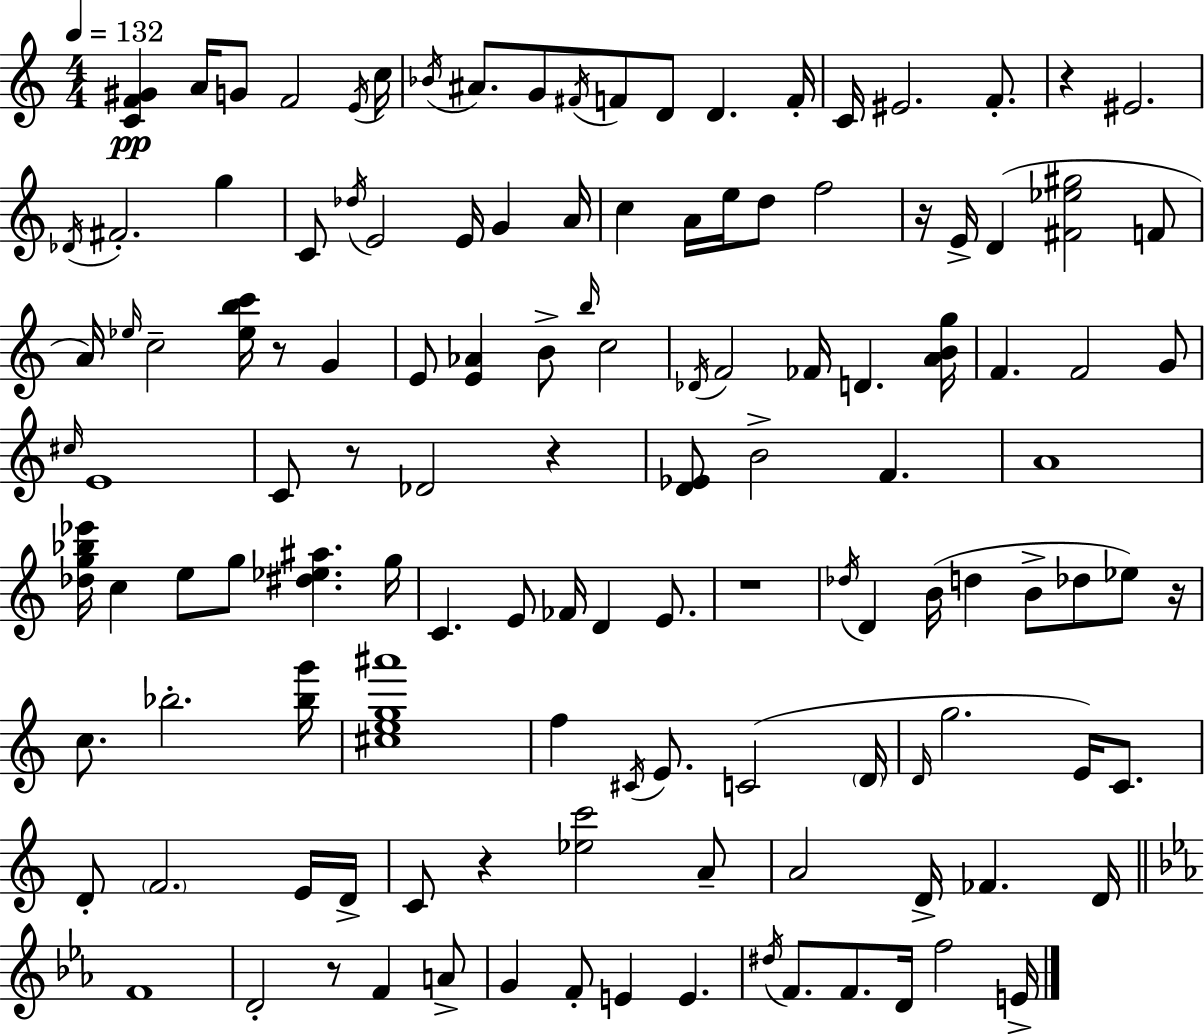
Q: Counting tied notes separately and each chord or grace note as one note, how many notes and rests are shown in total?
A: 127